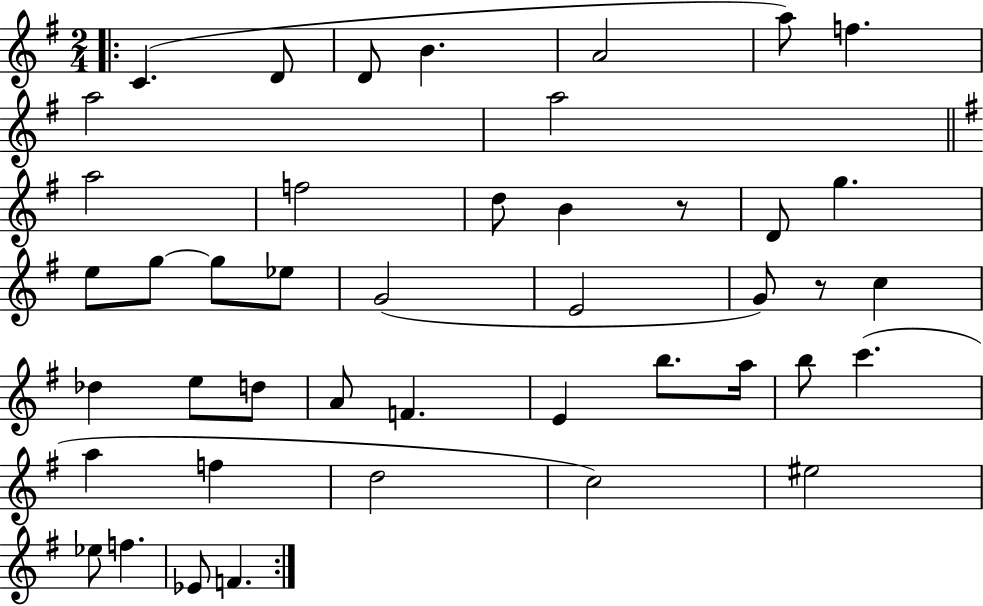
X:1
T:
M:2/4
L:1/8
K:G
|: (C3 D | D B3 | A4 | a) =f3 |
a4 | a4 ||
K:G
a4 | =f4 | d B2 z | D g3 |
e g- g _e | (G4 | E4 | G) z c2 |
_d2 e =d | A =F3 | E2 b3/2 a/2 | b (c'3 |
a2 =f2 | d4 | c4) | ^e4 |
_e =f3 | _E =F3 :|